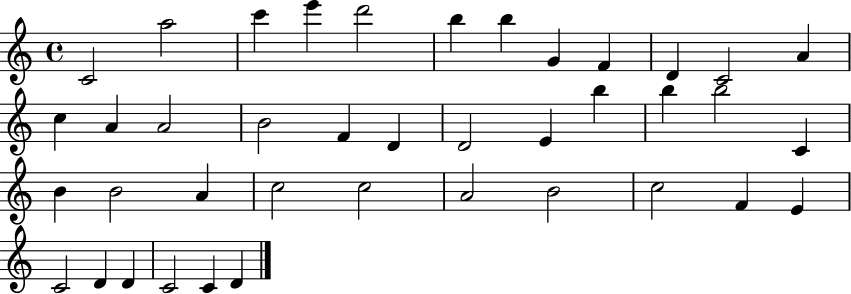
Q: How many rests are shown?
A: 0